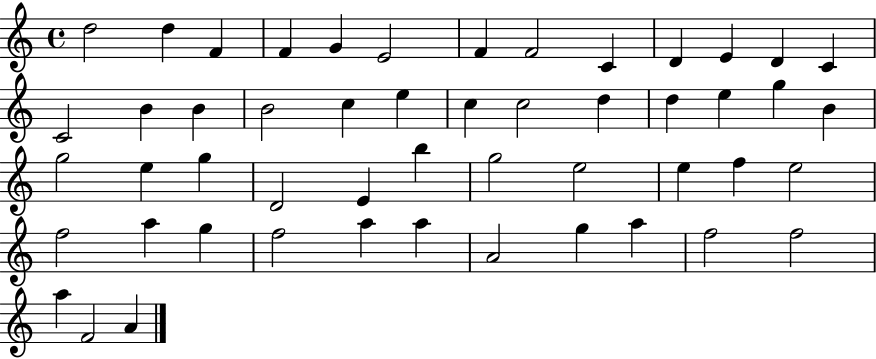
X:1
T:
M:C
L:1/8
K:C
d4 d2 F2 | F2 G2 E4 | F2 F4 C2 | D2 E2 D2 C2 |
C4 B2 B2 | B4 c2 e2 | c2 c4 d2 | d2 e2 g2 B2 |
g4 e2 g2 | D4 E2 b2 | g4 e4 | e2 f2 e4 |
f4 a2 g2 | f4 a2 a2 | A4 g2 a2 | f4 f4 |
a2 F4 A2 |]